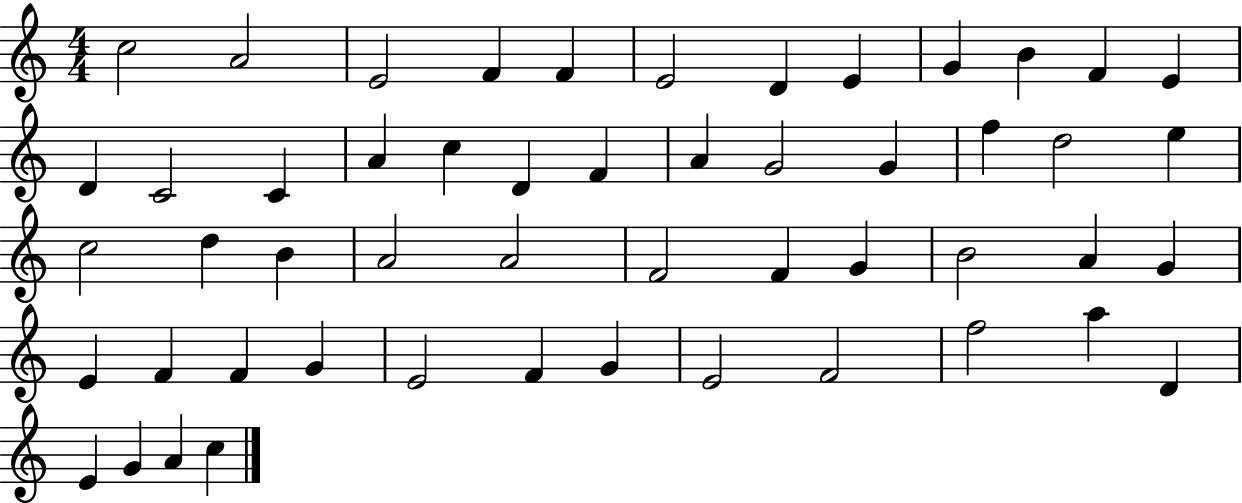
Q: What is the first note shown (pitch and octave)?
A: C5